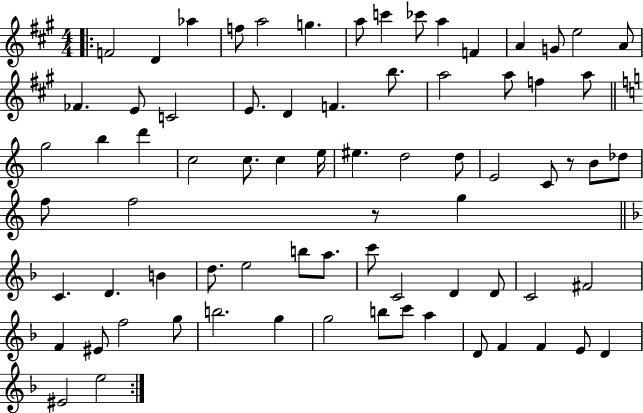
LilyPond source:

{
  \clef treble
  \numericTimeSignature
  \time 4/4
  \key a \major
  \repeat volta 2 { \bar ".|:" f'2 d'4 aes''4 | f''8 a''2 g''4. | a''8 c'''4 ces'''8 a''4 f'4 | a'4 g'8 e''2 a'8 | \break fes'4. e'8 c'2 | e'8. d'4 f'4. b''8. | a''2 a''8 f''4 a''8 | \bar "||" \break \key a \minor g''2 b''4 d'''4 | c''2 c''8. c''4 e''16 | eis''4. d''2 d''8 | e'2 c'8 r8 b'8 des''8 | \break f''8 f''2 r8 g''4 | \bar "||" \break \key f \major c'4. d'4. b'4 | d''8. e''2 b''8 a''8. | c'''8 c'2 d'4 d'8 | c'2 fis'2 | \break f'4 eis'8 f''2 g''8 | b''2. g''4 | g''2 b''8 c'''8 a''4 | d'8 f'4 f'4 e'8 d'4 | \break eis'2 e''2 | }
}